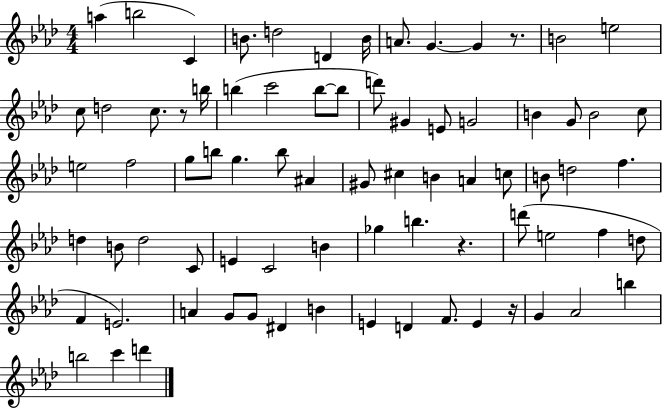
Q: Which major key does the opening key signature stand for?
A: Ab major